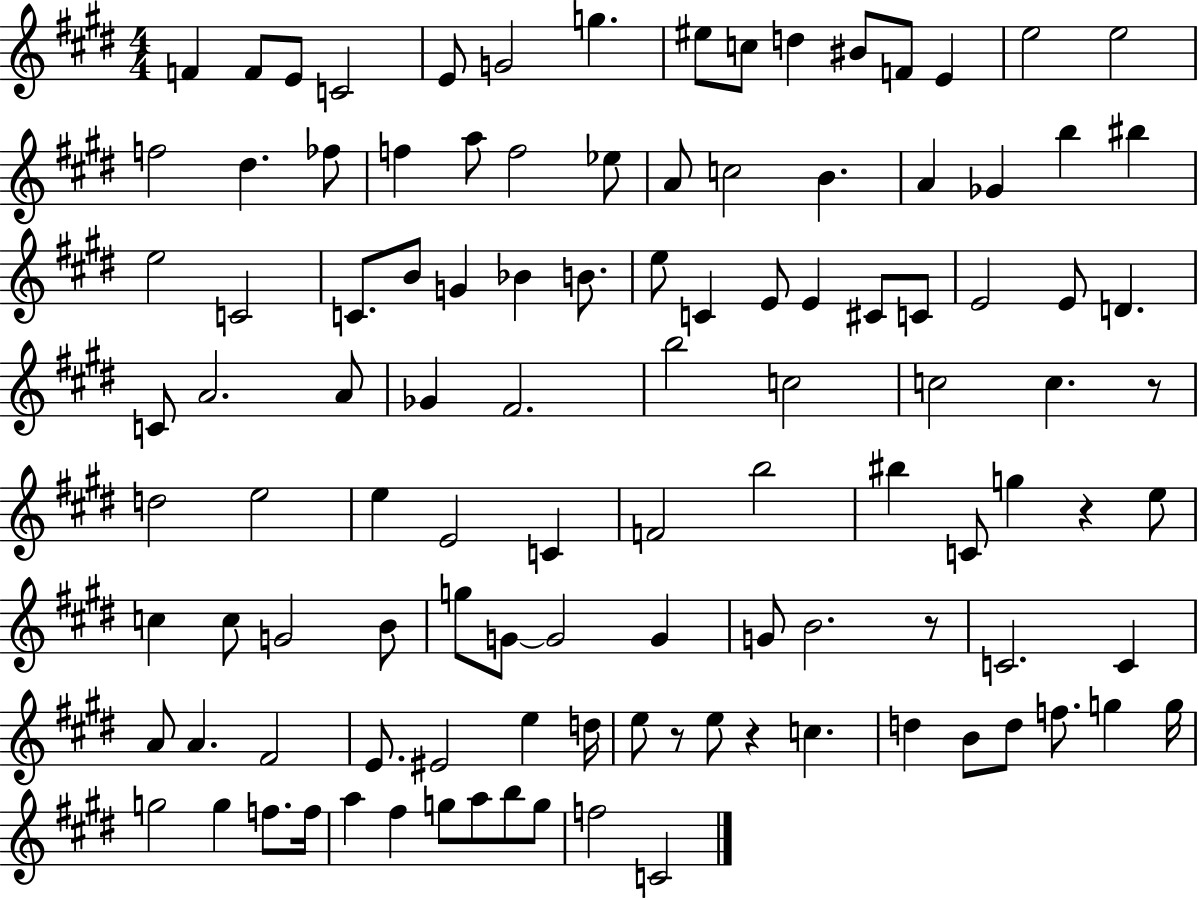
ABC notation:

X:1
T:
M:4/4
L:1/8
K:E
=F2 =F E =C4 | E =G4 =g3 | ^e =c =d2 ^B =F =E2 | e4 e4 |
=f4 d3 _f | =f2 a =f4 _e | A =c4 B3 | A2 _G2 b2 ^b2 |
e4 =C4 | =C3/2 B =G2 _B2 =B3/2 | e =C2 E E2 ^C =C | E4 E =D3 |
=C A6 A | _G2 F6 | b4 =c4 | =c4 =c3 z |
=d4 e4 | e2 E4 =C2 | =F4 b4 | ^b2 =C =g2 z2 e |
=c2 =c =G4 B | =g =G- =G4 =G2 | =G B6 z | =C6 =C2 |
A A3 F4 | E3/2 ^E4 =e2 =d/2 | e z e z2 =c3 | =d2 B =d =f3/2 =g2 =g/2 |
=g4 =g2 =f3/2 =f/2 | a2 f2 =g a b =g | =f4 =C4 |]